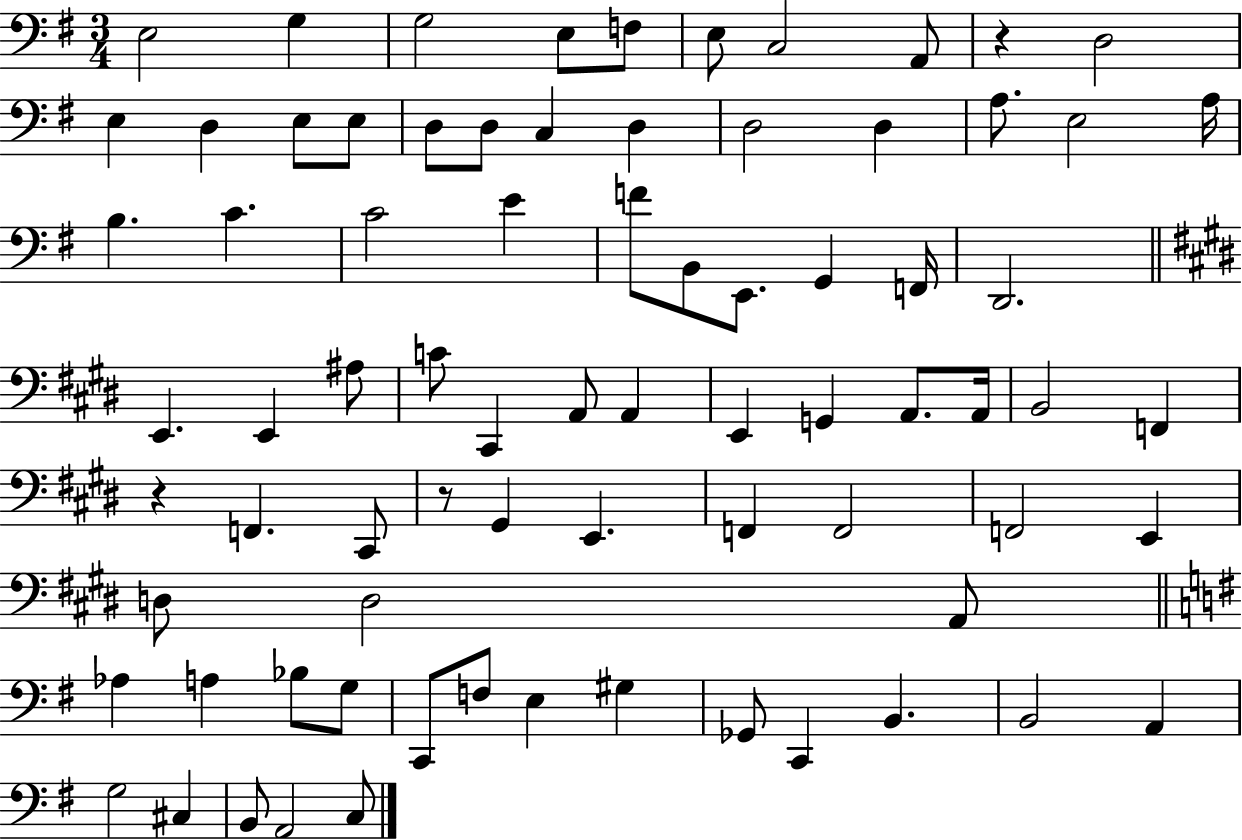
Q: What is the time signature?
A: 3/4